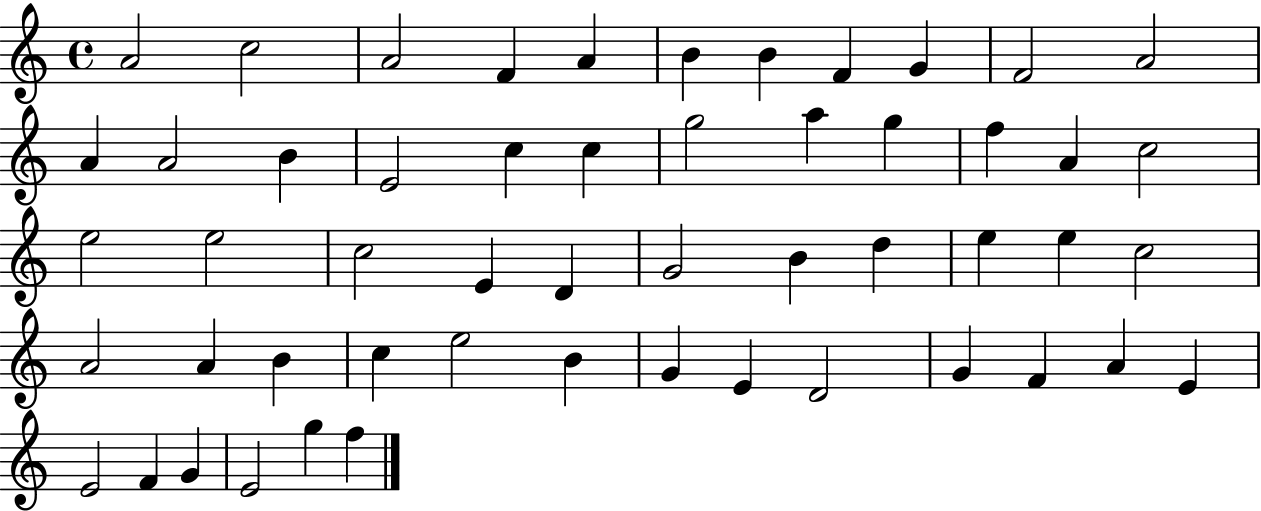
X:1
T:
M:C
L:1/8
K:C
A4 c4 | A4 F2 A2 | B2 B2 F2 G2 | F4 A4 |
A2 A4 B2 | E4 c2 c2 | g4 a2 g2 | f2 A2 c4 |
e4 e4 | c4 E2 D2 | G4 B2 d2 | e2 e2 c4 |
A4 A2 B2 | c2 e4 B2 | G2 E2 D4 | G2 F2 A2 E2 |
E4 F2 G2 | E4 g2 f2 |]